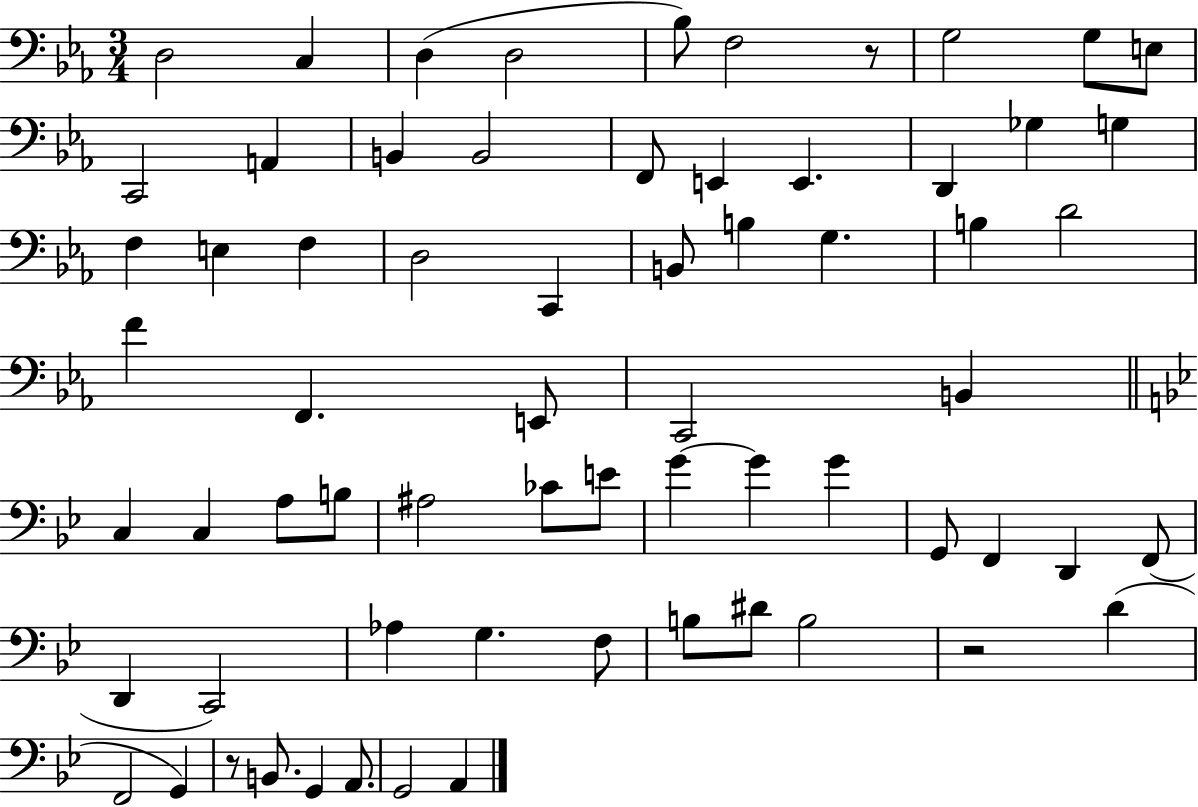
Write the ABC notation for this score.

X:1
T:
M:3/4
L:1/8
K:Eb clef=bass
D,4 C,2 | (D,2 D,4 | B,) F,4 z | G,4 G, =E, |
C,,4 =A,,2 | =B,,2 =B,,4 | F,, =E,,2 =E,,3 | D,,2 _G,2 =G,2 |
F,2 =E,2 F,2 | D,4 C,,2 | =B,, =B,2 G,3 | =B,2 D4 |
F2 F,,3 =E,, | C,,4 =B,,2 ||
K:Gm clef=bass
C,2 C,2 A, =B, | ^A,4 _C =E | G2- G2 G2 | G,, F,,2 D,,2 (F,, |
D,,2 C,,4) | _A,2 G,3 F, | =B, ^D =B,4 | z4 (D2 |
F,,4 G,,2) | z =B,,3/2 G,,2 A,,3/2 | G,,4 A,,2 |]